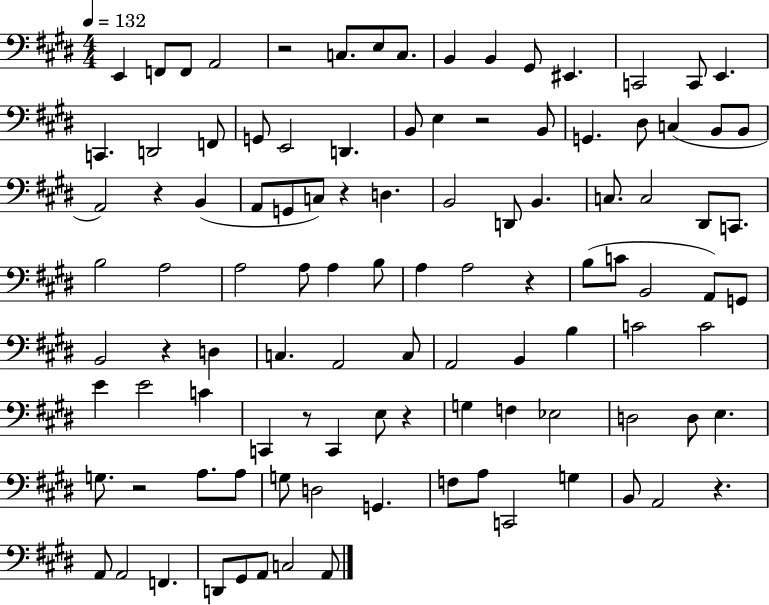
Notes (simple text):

E2/q F2/e F2/e A2/h R/h C3/e. E3/e C3/e. B2/q B2/q G#2/e E#2/q. C2/h C2/e E2/q. C2/q. D2/h F2/e G2/e E2/h D2/q. B2/e E3/q R/h B2/e G2/q. D#3/e C3/q B2/e B2/e A2/h R/q B2/q A2/e G2/e C3/e R/q D3/q. B2/h D2/e B2/q. C3/e. C3/h D#2/e C2/e. B3/h A3/h A3/h A3/e A3/q B3/e A3/q A3/h R/q B3/e C4/e B2/h A2/e G2/e B2/h R/q D3/q C3/q. A2/h C3/e A2/h B2/q B3/q C4/h C4/h E4/q E4/h C4/q C2/q R/e C2/q E3/e R/q G3/q F3/q Eb3/h D3/h D3/e E3/q. G3/e. R/h A3/e. A3/e G3/e D3/h G2/q. F3/e A3/e C2/h G3/q B2/e A2/h R/q. A2/e A2/h F2/q. D2/e G#2/e A2/e C3/h A2/e